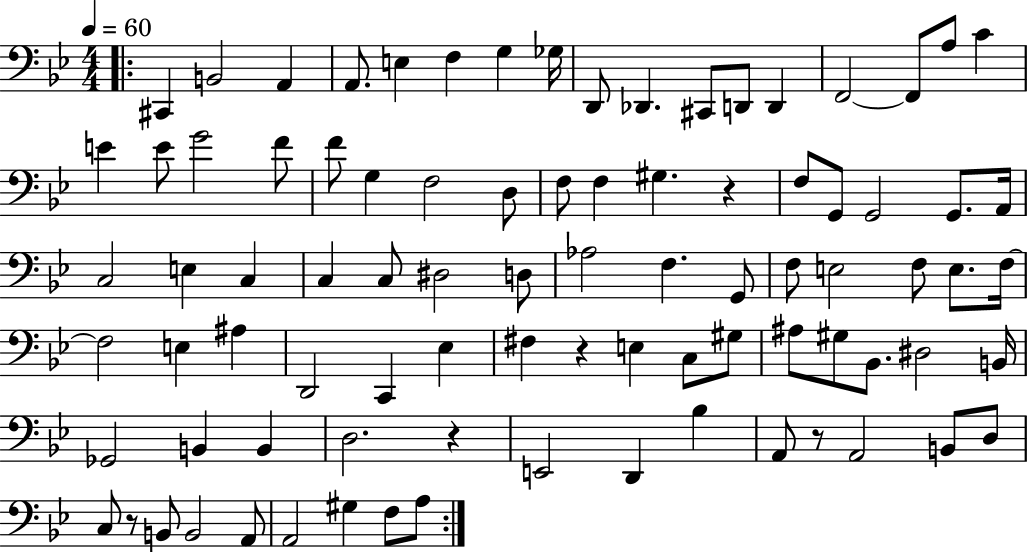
{
  \clef bass
  \numericTimeSignature
  \time 4/4
  \key bes \major
  \tempo 4 = 60
  \repeat volta 2 { \bar ".|:" cis,4 b,2 a,4 | a,8. e4 f4 g4 ges16 | d,8 des,4. cis,8 d,8 d,4 | f,2~ f,8 a8 c'4 | \break e'4 e'8 g'2 f'8 | f'8 g4 f2 d8 | f8 f4 gis4. r4 | f8 g,8 g,2 g,8. a,16 | \break c2 e4 c4 | c4 c8 dis2 d8 | aes2 f4. g,8 | f8 e2 f8 e8. f16~ | \break f2 e4 ais4 | d,2 c,4 ees4 | fis4 r4 e4 c8 gis8 | ais8 gis8 bes,8. dis2 b,16 | \break ges,2 b,4 b,4 | d2. r4 | e,2 d,4 bes4 | a,8 r8 a,2 b,8 d8 | \break c8 r8 b,8 b,2 a,8 | a,2 gis4 f8 a8 | }
}